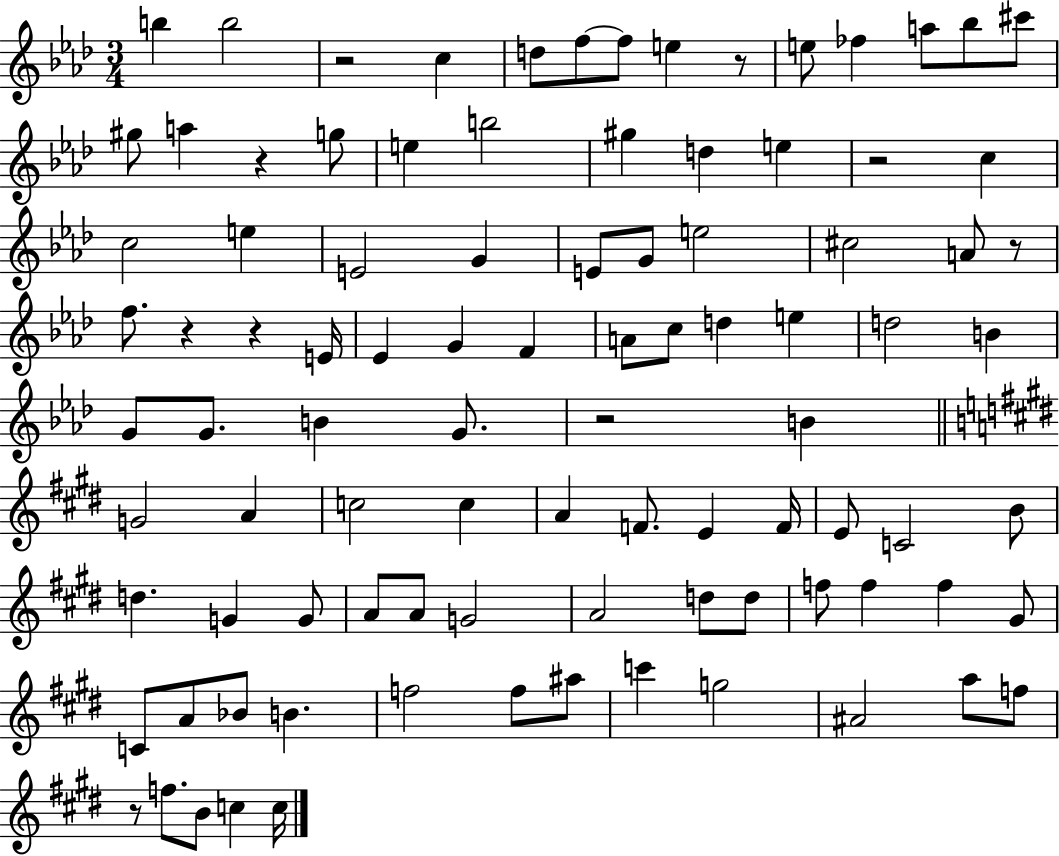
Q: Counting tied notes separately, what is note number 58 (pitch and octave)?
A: D5